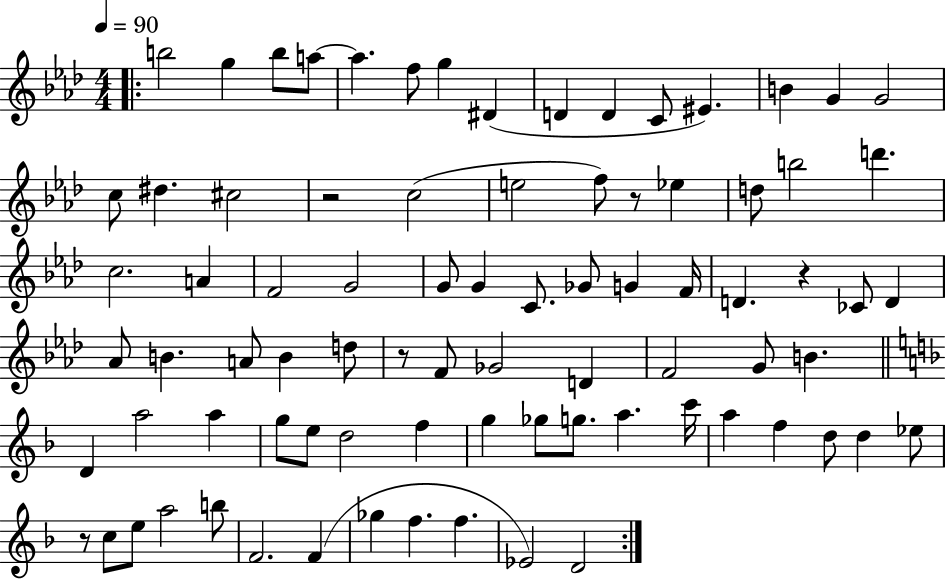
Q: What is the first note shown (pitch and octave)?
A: B5